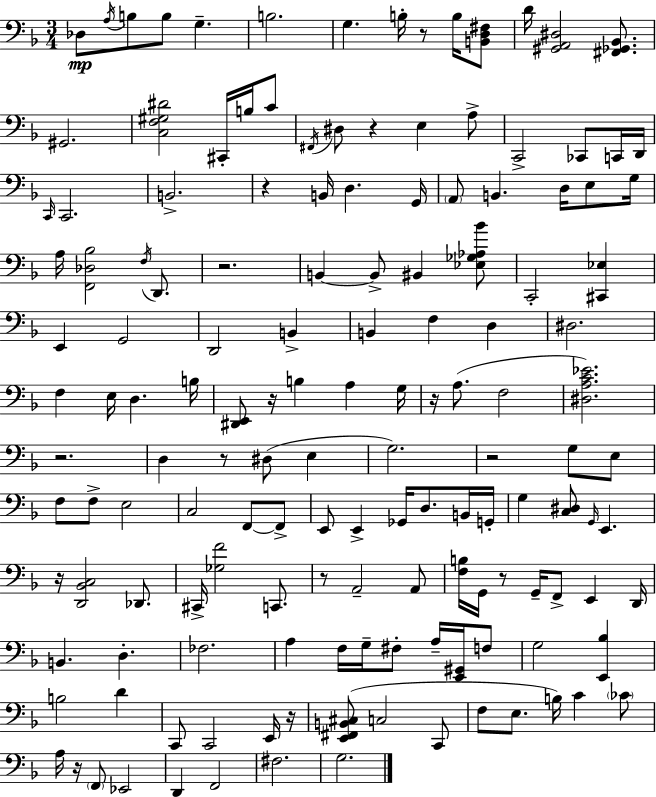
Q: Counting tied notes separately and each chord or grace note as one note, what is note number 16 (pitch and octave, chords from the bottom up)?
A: C#2